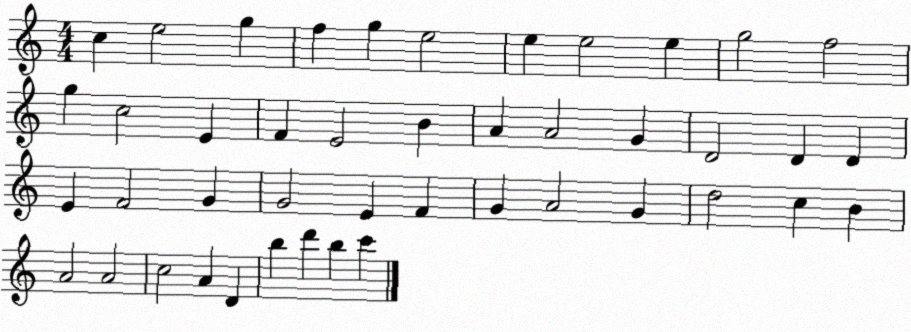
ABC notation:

X:1
T:
M:4/4
L:1/8
K:C
c2 e4 g2 | f2 g2 e4 | e2 e4 e2 | g4 f4 |
g2 c4 E2 | F2 E4 B2 | A2 A4 G2 | D4 D2 D2 |
E2 F4 G2 | G4 E2 F2 | G2 A4 G2 | d4 c2 B2 |
A4 A4 | c4 A2 D2 | b2 d'2 b2 c'2 |]